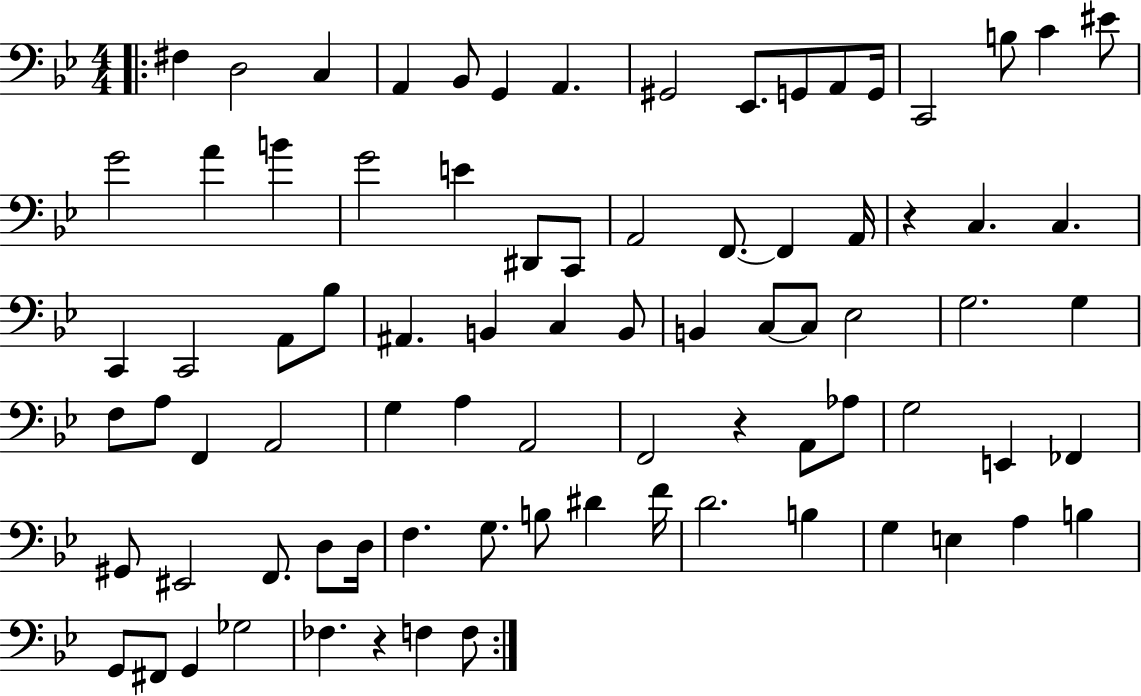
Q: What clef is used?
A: bass